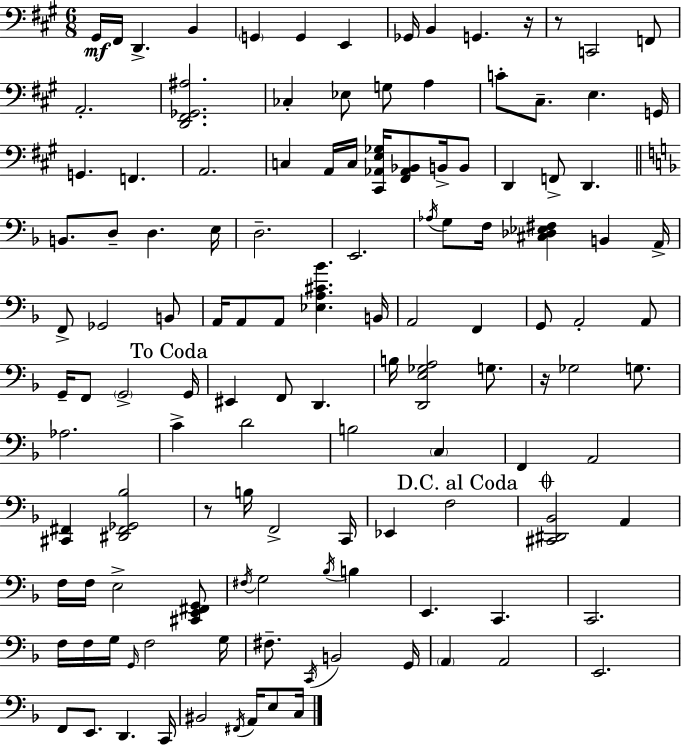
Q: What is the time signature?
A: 6/8